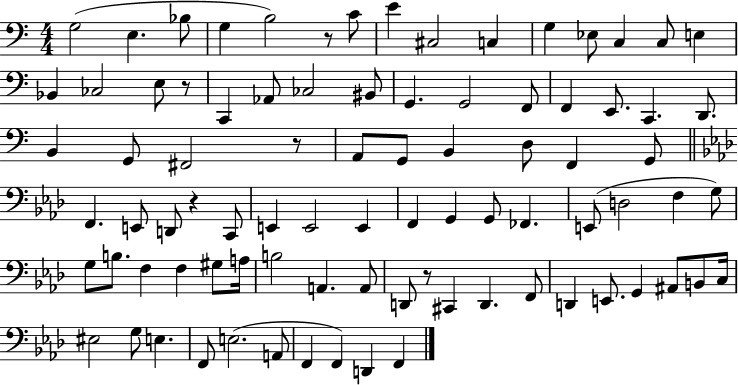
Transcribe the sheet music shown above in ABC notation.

X:1
T:
M:4/4
L:1/8
K:C clef=bass
(G,4 E,3 _B, | G,2 B,4) z C | E2 ^C,4 =C,2 | G,2 _E, C,2 C, =E,2 |
_B,,2 _C,4 E, z | C,,2 _A,, _C,4 ^B,, | G,,3 G,,4 F,, | F,,2 E,,3/2 C,,3 D,,3/2 |
B,,2 G,, ^F,,4 z | A,, G,, B,,2 D, F,,2 G,, ||
K:Fm clef=bass
F,,3 =E,, =D,, z2 C,, | =E,,2 =E,,4 =E,,2 | F,,2 G,,2 G,, _F,,3 | (=E,, =D,4 F,2 G,) |
G, =B,3/2 F,2 F,2 ^G, =A,/2 | =B,4 =A,,3 =A,, | =D,, z ^C,,2 =D,,3 F,, | =D,,2 =E,,3/2 G,,2 ^A,, =B,, C,/2 |
^E,4 G, =E,3 | F,, (=E,6 =A,, | F,,2 F,,2) =D,,2 F,,2 |]